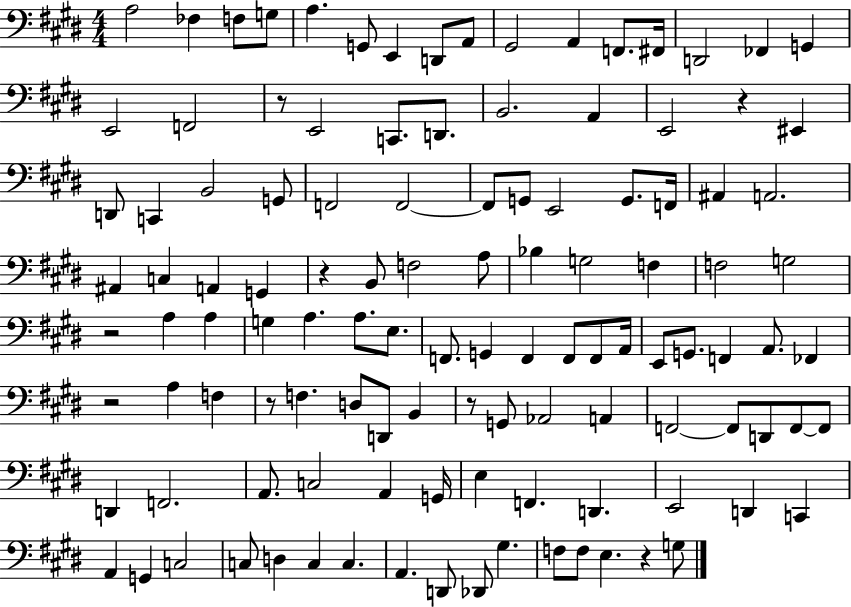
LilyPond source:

{
  \clef bass
  \numericTimeSignature
  \time 4/4
  \key e \major
  a2 fes4 f8 g8 | a4. g,8 e,4 d,8 a,8 | gis,2 a,4 f,8. fis,16 | d,2 fes,4 g,4 | \break e,2 f,2 | r8 e,2 c,8. d,8. | b,2. a,4 | e,2 r4 eis,4 | \break d,8 c,4 b,2 g,8 | f,2 f,2~ | f,8 g,8 e,2 g,8. f,16 | ais,4 a,2. | \break ais,4 c4 a,4 g,4 | r4 b,8 f2 a8 | bes4 g2 f4 | f2 g2 | \break r2 a4 a4 | g4 a4. a8. e8. | f,8. g,4 f,4 f,8 f,8 a,16 | e,8 g,8. f,4 a,8. fes,4 | \break r2 a4 f4 | r8 f4. d8 d,8 b,4 | r8 g,8 aes,2 a,4 | f,2~ f,8 d,8 f,8~ f,8 | \break d,4 f,2. | a,8. c2 a,4 g,16 | e4 f,4. d,4. | e,2 d,4 c,4 | \break a,4 g,4 c2 | c8 d4 c4 c4. | a,4. d,8 des,8 gis4. | f8 f8 e4. r4 g8 | \break \bar "|."
}